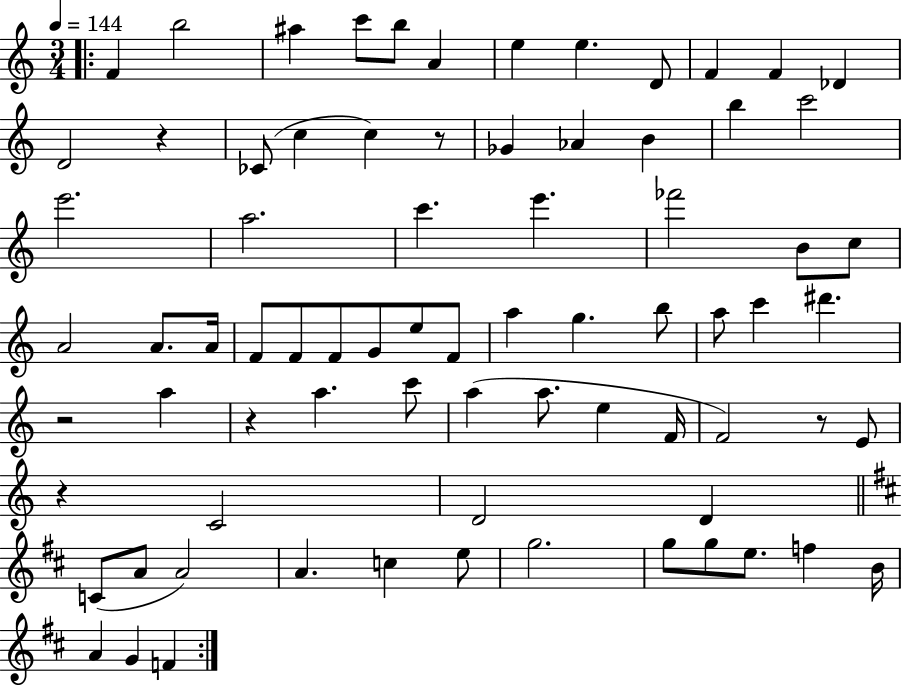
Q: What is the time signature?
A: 3/4